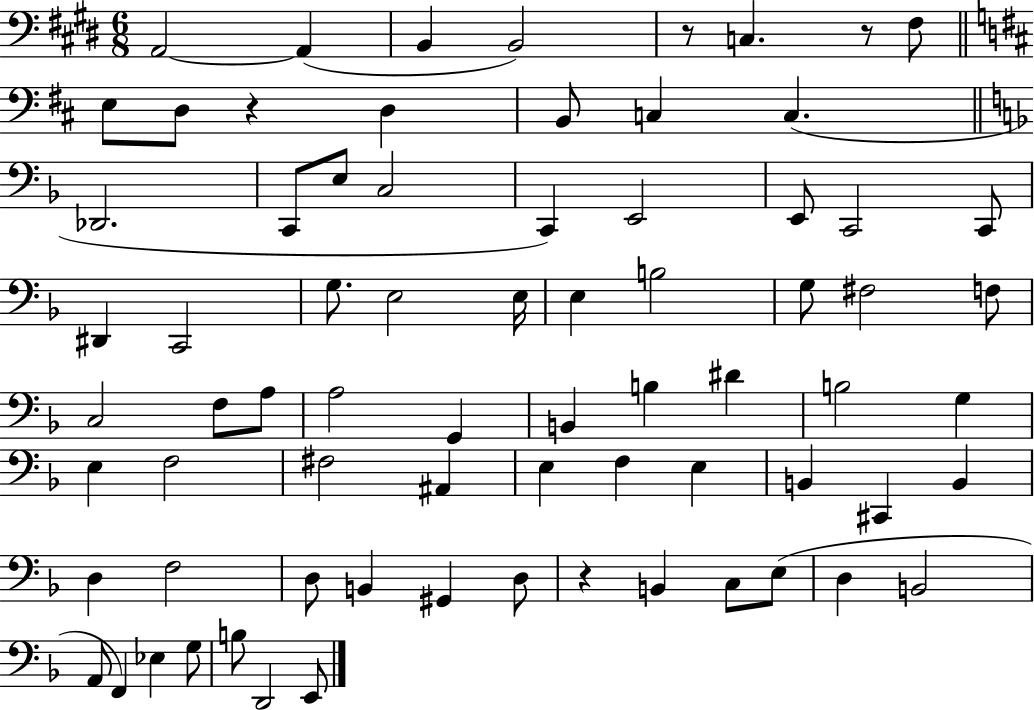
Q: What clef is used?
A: bass